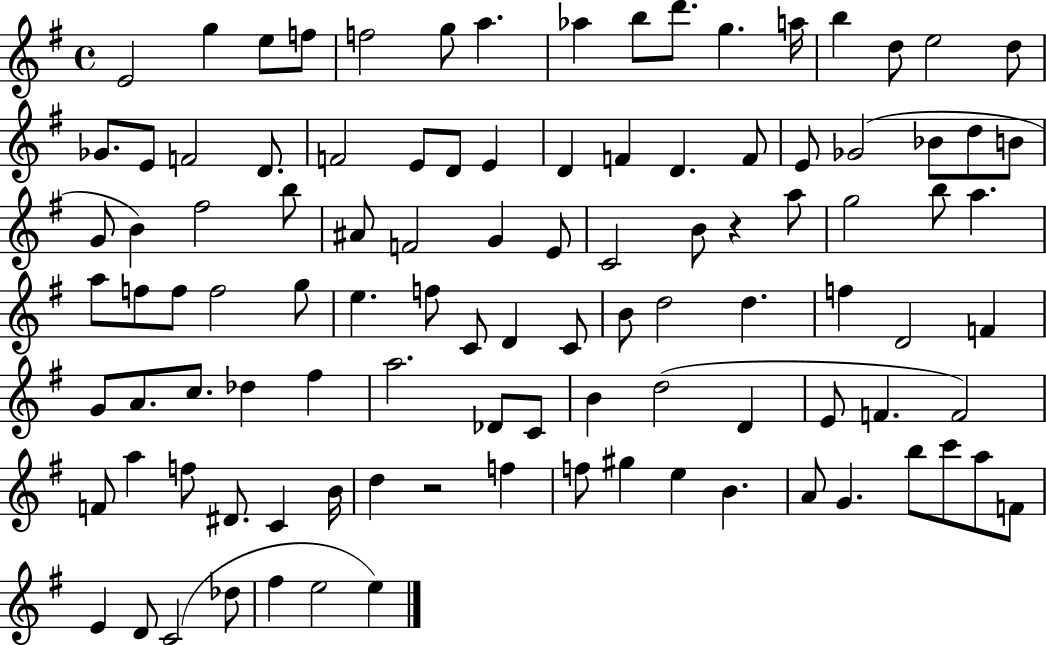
X:1
T:
M:C
L:1/8
K:G
E4 g2 e =f | =f4 g a3 | _a2 b d'3/2 g3 =a/2 | b2 d e4 d |
_G3/2 E =F4 D3/2 | =F4 E D E2 | D2 =F2 D3 =F | E (_G4 _B d =B |
G B2) f4 b | ^A =F4 G2 E | C4 B z2 a | g4 b a3 |
a =f =f =f4 g | e3 =f C D2 C | B d4 d3 | =f2 D4 =F2 |
G A3/2 c3/2 _d2 f2 | a6 _D C | B2 (d4 D2 | E =F3 =F4) |
=F a2 =f ^D3/2 C2 B/2 | d2 z4 =f2 | =f ^g2 e2 B3 | A G3 b c' a =F |
E2 D (C4 _d | f2 e4 e2) |]